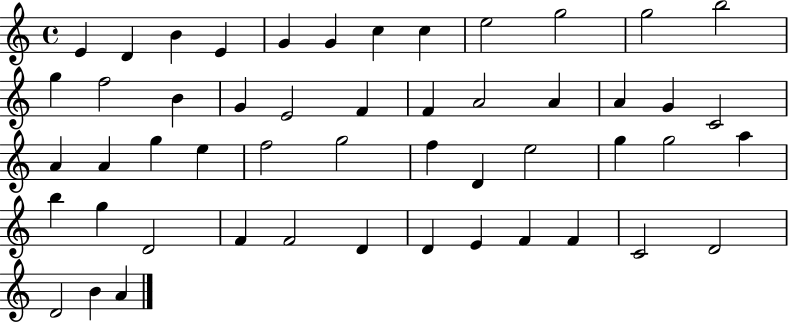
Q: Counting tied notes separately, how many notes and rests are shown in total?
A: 51